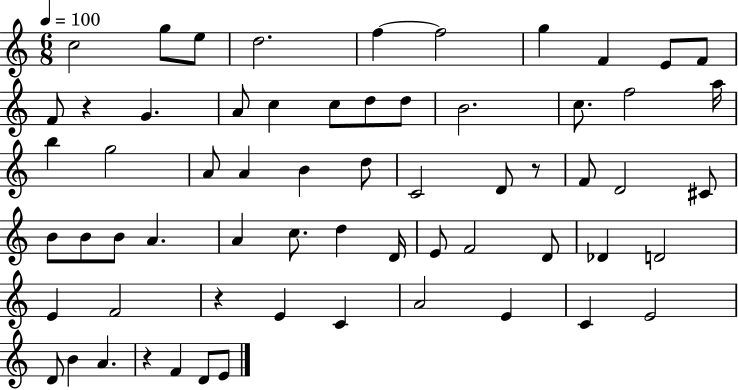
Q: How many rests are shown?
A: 4